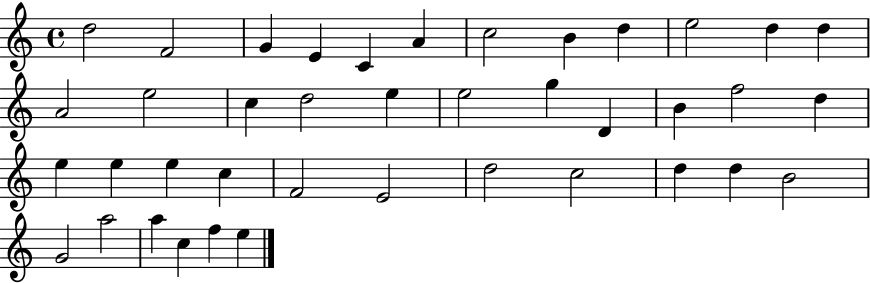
X:1
T:
M:C
L:1/8
K:C
d4 F4 | G2 E2 C2 A2 | c4 B2 d2 | e4 d2 d2 |
A4 e4 | c2 d4 e2 | e4 g2 D2 | B2 f4 d2 |
e2 e2 e2 c2 | F4 E4 | d4 c4 | d2 d2 B4 |
G4 a4 | a2 c2 f2 e2 |]